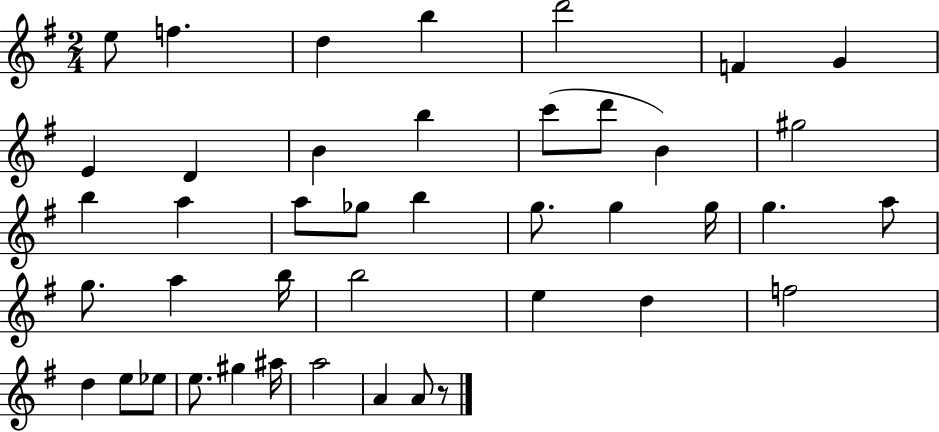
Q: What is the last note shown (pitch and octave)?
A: A4